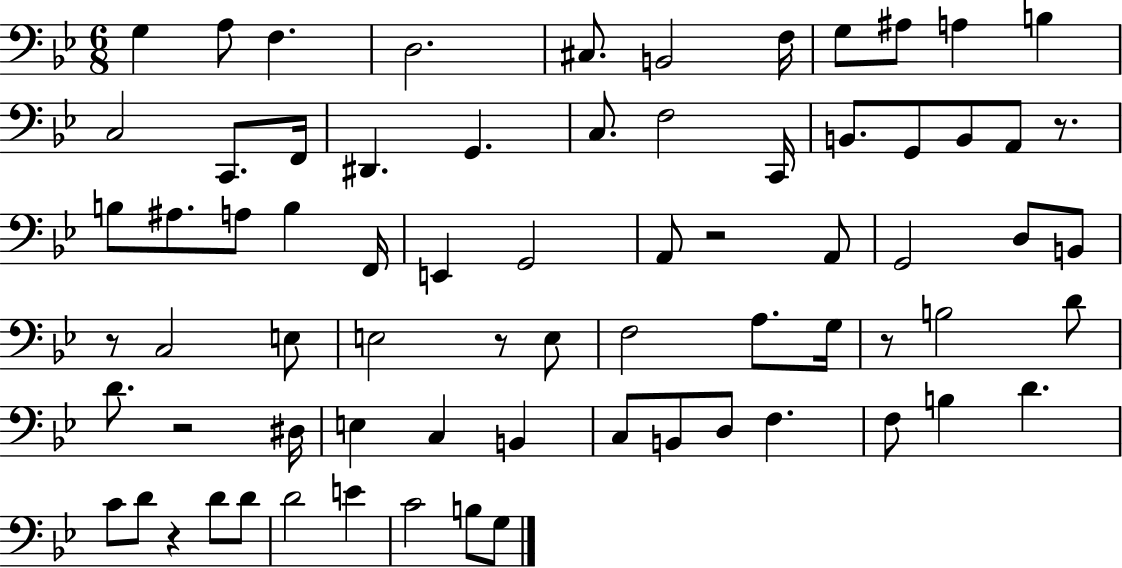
{
  \clef bass
  \numericTimeSignature
  \time 6/8
  \key bes \major
  g4 a8 f4. | d2. | cis8. b,2 f16 | g8 ais8 a4 b4 | \break c2 c,8. f,16 | dis,4. g,4. | c8. f2 c,16 | b,8. g,8 b,8 a,8 r8. | \break b8 ais8. a8 b4 f,16 | e,4 g,2 | a,8 r2 a,8 | g,2 d8 b,8 | \break r8 c2 e8 | e2 r8 e8 | f2 a8. g16 | r8 b2 d'8 | \break d'8. r2 dis16 | e4 c4 b,4 | c8 b,8 d8 f4. | f8 b4 d'4. | \break c'8 d'8 r4 d'8 d'8 | d'2 e'4 | c'2 b8 g8 | \bar "|."
}